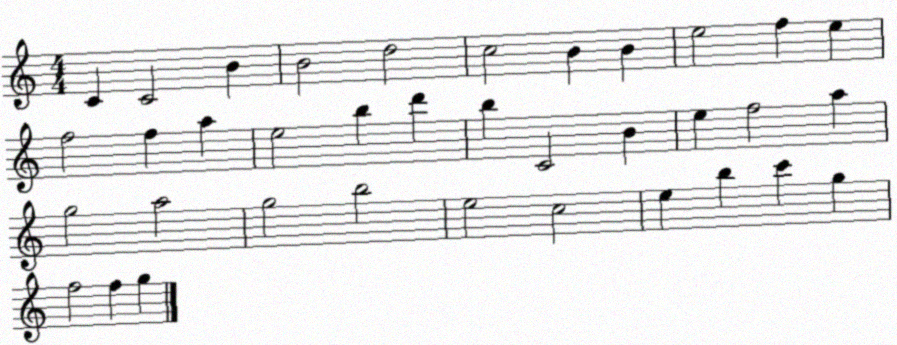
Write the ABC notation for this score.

X:1
T:
M:4/4
L:1/8
K:C
C2 C4 B2 | B4 d4 | c4 B2 B2 | e4 f2 e2 |
f4 f2 a2 | e4 b2 d'2 | b2 C4 B2 | e2 f4 a2 |
g4 a4 | g4 b4 | e4 c4 | e2 b2 c'2 g2 |
f4 f2 g2 |]